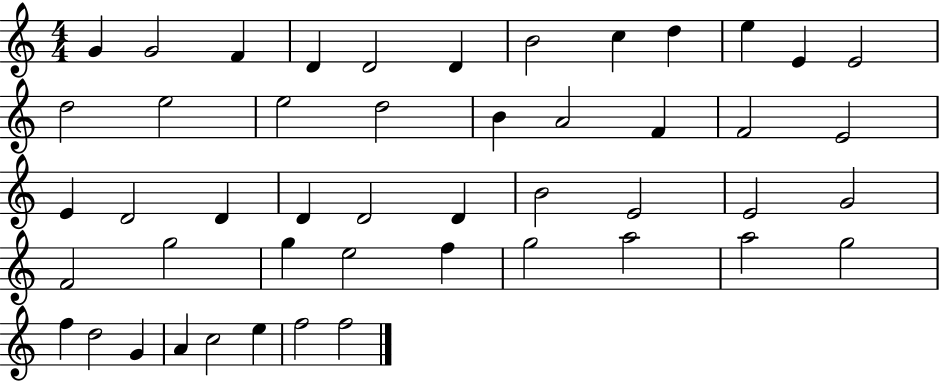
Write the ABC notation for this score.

X:1
T:
M:4/4
L:1/8
K:C
G2 G4 F2 | D2 D4 D2 | B4 c2 d2 | e2 E2 E4 |
d4 e4 | e4 d4 | B2 A4 F2 | F4 E4 |
E2 D4 D2 | D2 D4 D2 | B4 E4 | E4 G4 |
F4 g4 | g2 e4 f2 | g4 a4 | a4 g4 |
f2 d4 G2 | A2 c4 e2 | f4 f4 |]